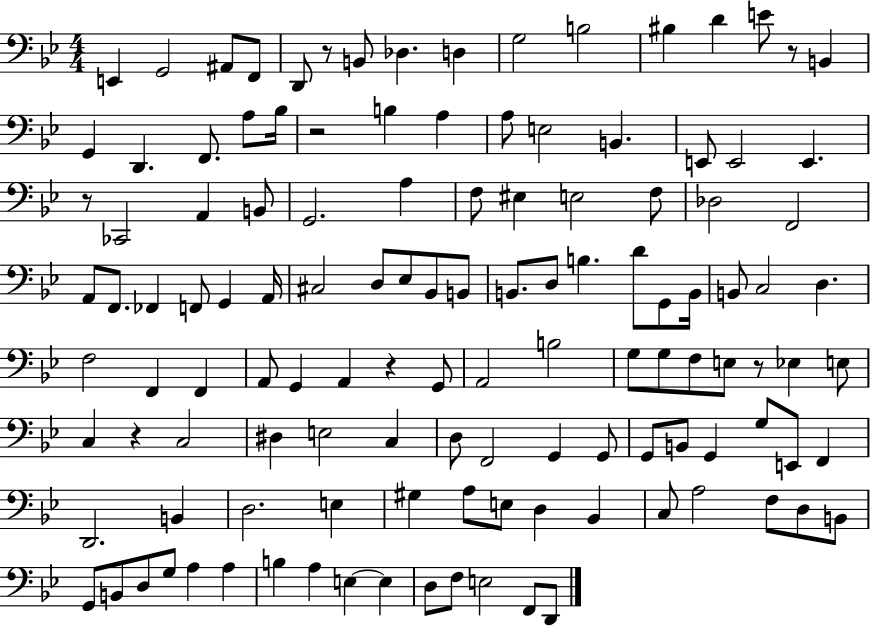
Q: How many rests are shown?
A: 7